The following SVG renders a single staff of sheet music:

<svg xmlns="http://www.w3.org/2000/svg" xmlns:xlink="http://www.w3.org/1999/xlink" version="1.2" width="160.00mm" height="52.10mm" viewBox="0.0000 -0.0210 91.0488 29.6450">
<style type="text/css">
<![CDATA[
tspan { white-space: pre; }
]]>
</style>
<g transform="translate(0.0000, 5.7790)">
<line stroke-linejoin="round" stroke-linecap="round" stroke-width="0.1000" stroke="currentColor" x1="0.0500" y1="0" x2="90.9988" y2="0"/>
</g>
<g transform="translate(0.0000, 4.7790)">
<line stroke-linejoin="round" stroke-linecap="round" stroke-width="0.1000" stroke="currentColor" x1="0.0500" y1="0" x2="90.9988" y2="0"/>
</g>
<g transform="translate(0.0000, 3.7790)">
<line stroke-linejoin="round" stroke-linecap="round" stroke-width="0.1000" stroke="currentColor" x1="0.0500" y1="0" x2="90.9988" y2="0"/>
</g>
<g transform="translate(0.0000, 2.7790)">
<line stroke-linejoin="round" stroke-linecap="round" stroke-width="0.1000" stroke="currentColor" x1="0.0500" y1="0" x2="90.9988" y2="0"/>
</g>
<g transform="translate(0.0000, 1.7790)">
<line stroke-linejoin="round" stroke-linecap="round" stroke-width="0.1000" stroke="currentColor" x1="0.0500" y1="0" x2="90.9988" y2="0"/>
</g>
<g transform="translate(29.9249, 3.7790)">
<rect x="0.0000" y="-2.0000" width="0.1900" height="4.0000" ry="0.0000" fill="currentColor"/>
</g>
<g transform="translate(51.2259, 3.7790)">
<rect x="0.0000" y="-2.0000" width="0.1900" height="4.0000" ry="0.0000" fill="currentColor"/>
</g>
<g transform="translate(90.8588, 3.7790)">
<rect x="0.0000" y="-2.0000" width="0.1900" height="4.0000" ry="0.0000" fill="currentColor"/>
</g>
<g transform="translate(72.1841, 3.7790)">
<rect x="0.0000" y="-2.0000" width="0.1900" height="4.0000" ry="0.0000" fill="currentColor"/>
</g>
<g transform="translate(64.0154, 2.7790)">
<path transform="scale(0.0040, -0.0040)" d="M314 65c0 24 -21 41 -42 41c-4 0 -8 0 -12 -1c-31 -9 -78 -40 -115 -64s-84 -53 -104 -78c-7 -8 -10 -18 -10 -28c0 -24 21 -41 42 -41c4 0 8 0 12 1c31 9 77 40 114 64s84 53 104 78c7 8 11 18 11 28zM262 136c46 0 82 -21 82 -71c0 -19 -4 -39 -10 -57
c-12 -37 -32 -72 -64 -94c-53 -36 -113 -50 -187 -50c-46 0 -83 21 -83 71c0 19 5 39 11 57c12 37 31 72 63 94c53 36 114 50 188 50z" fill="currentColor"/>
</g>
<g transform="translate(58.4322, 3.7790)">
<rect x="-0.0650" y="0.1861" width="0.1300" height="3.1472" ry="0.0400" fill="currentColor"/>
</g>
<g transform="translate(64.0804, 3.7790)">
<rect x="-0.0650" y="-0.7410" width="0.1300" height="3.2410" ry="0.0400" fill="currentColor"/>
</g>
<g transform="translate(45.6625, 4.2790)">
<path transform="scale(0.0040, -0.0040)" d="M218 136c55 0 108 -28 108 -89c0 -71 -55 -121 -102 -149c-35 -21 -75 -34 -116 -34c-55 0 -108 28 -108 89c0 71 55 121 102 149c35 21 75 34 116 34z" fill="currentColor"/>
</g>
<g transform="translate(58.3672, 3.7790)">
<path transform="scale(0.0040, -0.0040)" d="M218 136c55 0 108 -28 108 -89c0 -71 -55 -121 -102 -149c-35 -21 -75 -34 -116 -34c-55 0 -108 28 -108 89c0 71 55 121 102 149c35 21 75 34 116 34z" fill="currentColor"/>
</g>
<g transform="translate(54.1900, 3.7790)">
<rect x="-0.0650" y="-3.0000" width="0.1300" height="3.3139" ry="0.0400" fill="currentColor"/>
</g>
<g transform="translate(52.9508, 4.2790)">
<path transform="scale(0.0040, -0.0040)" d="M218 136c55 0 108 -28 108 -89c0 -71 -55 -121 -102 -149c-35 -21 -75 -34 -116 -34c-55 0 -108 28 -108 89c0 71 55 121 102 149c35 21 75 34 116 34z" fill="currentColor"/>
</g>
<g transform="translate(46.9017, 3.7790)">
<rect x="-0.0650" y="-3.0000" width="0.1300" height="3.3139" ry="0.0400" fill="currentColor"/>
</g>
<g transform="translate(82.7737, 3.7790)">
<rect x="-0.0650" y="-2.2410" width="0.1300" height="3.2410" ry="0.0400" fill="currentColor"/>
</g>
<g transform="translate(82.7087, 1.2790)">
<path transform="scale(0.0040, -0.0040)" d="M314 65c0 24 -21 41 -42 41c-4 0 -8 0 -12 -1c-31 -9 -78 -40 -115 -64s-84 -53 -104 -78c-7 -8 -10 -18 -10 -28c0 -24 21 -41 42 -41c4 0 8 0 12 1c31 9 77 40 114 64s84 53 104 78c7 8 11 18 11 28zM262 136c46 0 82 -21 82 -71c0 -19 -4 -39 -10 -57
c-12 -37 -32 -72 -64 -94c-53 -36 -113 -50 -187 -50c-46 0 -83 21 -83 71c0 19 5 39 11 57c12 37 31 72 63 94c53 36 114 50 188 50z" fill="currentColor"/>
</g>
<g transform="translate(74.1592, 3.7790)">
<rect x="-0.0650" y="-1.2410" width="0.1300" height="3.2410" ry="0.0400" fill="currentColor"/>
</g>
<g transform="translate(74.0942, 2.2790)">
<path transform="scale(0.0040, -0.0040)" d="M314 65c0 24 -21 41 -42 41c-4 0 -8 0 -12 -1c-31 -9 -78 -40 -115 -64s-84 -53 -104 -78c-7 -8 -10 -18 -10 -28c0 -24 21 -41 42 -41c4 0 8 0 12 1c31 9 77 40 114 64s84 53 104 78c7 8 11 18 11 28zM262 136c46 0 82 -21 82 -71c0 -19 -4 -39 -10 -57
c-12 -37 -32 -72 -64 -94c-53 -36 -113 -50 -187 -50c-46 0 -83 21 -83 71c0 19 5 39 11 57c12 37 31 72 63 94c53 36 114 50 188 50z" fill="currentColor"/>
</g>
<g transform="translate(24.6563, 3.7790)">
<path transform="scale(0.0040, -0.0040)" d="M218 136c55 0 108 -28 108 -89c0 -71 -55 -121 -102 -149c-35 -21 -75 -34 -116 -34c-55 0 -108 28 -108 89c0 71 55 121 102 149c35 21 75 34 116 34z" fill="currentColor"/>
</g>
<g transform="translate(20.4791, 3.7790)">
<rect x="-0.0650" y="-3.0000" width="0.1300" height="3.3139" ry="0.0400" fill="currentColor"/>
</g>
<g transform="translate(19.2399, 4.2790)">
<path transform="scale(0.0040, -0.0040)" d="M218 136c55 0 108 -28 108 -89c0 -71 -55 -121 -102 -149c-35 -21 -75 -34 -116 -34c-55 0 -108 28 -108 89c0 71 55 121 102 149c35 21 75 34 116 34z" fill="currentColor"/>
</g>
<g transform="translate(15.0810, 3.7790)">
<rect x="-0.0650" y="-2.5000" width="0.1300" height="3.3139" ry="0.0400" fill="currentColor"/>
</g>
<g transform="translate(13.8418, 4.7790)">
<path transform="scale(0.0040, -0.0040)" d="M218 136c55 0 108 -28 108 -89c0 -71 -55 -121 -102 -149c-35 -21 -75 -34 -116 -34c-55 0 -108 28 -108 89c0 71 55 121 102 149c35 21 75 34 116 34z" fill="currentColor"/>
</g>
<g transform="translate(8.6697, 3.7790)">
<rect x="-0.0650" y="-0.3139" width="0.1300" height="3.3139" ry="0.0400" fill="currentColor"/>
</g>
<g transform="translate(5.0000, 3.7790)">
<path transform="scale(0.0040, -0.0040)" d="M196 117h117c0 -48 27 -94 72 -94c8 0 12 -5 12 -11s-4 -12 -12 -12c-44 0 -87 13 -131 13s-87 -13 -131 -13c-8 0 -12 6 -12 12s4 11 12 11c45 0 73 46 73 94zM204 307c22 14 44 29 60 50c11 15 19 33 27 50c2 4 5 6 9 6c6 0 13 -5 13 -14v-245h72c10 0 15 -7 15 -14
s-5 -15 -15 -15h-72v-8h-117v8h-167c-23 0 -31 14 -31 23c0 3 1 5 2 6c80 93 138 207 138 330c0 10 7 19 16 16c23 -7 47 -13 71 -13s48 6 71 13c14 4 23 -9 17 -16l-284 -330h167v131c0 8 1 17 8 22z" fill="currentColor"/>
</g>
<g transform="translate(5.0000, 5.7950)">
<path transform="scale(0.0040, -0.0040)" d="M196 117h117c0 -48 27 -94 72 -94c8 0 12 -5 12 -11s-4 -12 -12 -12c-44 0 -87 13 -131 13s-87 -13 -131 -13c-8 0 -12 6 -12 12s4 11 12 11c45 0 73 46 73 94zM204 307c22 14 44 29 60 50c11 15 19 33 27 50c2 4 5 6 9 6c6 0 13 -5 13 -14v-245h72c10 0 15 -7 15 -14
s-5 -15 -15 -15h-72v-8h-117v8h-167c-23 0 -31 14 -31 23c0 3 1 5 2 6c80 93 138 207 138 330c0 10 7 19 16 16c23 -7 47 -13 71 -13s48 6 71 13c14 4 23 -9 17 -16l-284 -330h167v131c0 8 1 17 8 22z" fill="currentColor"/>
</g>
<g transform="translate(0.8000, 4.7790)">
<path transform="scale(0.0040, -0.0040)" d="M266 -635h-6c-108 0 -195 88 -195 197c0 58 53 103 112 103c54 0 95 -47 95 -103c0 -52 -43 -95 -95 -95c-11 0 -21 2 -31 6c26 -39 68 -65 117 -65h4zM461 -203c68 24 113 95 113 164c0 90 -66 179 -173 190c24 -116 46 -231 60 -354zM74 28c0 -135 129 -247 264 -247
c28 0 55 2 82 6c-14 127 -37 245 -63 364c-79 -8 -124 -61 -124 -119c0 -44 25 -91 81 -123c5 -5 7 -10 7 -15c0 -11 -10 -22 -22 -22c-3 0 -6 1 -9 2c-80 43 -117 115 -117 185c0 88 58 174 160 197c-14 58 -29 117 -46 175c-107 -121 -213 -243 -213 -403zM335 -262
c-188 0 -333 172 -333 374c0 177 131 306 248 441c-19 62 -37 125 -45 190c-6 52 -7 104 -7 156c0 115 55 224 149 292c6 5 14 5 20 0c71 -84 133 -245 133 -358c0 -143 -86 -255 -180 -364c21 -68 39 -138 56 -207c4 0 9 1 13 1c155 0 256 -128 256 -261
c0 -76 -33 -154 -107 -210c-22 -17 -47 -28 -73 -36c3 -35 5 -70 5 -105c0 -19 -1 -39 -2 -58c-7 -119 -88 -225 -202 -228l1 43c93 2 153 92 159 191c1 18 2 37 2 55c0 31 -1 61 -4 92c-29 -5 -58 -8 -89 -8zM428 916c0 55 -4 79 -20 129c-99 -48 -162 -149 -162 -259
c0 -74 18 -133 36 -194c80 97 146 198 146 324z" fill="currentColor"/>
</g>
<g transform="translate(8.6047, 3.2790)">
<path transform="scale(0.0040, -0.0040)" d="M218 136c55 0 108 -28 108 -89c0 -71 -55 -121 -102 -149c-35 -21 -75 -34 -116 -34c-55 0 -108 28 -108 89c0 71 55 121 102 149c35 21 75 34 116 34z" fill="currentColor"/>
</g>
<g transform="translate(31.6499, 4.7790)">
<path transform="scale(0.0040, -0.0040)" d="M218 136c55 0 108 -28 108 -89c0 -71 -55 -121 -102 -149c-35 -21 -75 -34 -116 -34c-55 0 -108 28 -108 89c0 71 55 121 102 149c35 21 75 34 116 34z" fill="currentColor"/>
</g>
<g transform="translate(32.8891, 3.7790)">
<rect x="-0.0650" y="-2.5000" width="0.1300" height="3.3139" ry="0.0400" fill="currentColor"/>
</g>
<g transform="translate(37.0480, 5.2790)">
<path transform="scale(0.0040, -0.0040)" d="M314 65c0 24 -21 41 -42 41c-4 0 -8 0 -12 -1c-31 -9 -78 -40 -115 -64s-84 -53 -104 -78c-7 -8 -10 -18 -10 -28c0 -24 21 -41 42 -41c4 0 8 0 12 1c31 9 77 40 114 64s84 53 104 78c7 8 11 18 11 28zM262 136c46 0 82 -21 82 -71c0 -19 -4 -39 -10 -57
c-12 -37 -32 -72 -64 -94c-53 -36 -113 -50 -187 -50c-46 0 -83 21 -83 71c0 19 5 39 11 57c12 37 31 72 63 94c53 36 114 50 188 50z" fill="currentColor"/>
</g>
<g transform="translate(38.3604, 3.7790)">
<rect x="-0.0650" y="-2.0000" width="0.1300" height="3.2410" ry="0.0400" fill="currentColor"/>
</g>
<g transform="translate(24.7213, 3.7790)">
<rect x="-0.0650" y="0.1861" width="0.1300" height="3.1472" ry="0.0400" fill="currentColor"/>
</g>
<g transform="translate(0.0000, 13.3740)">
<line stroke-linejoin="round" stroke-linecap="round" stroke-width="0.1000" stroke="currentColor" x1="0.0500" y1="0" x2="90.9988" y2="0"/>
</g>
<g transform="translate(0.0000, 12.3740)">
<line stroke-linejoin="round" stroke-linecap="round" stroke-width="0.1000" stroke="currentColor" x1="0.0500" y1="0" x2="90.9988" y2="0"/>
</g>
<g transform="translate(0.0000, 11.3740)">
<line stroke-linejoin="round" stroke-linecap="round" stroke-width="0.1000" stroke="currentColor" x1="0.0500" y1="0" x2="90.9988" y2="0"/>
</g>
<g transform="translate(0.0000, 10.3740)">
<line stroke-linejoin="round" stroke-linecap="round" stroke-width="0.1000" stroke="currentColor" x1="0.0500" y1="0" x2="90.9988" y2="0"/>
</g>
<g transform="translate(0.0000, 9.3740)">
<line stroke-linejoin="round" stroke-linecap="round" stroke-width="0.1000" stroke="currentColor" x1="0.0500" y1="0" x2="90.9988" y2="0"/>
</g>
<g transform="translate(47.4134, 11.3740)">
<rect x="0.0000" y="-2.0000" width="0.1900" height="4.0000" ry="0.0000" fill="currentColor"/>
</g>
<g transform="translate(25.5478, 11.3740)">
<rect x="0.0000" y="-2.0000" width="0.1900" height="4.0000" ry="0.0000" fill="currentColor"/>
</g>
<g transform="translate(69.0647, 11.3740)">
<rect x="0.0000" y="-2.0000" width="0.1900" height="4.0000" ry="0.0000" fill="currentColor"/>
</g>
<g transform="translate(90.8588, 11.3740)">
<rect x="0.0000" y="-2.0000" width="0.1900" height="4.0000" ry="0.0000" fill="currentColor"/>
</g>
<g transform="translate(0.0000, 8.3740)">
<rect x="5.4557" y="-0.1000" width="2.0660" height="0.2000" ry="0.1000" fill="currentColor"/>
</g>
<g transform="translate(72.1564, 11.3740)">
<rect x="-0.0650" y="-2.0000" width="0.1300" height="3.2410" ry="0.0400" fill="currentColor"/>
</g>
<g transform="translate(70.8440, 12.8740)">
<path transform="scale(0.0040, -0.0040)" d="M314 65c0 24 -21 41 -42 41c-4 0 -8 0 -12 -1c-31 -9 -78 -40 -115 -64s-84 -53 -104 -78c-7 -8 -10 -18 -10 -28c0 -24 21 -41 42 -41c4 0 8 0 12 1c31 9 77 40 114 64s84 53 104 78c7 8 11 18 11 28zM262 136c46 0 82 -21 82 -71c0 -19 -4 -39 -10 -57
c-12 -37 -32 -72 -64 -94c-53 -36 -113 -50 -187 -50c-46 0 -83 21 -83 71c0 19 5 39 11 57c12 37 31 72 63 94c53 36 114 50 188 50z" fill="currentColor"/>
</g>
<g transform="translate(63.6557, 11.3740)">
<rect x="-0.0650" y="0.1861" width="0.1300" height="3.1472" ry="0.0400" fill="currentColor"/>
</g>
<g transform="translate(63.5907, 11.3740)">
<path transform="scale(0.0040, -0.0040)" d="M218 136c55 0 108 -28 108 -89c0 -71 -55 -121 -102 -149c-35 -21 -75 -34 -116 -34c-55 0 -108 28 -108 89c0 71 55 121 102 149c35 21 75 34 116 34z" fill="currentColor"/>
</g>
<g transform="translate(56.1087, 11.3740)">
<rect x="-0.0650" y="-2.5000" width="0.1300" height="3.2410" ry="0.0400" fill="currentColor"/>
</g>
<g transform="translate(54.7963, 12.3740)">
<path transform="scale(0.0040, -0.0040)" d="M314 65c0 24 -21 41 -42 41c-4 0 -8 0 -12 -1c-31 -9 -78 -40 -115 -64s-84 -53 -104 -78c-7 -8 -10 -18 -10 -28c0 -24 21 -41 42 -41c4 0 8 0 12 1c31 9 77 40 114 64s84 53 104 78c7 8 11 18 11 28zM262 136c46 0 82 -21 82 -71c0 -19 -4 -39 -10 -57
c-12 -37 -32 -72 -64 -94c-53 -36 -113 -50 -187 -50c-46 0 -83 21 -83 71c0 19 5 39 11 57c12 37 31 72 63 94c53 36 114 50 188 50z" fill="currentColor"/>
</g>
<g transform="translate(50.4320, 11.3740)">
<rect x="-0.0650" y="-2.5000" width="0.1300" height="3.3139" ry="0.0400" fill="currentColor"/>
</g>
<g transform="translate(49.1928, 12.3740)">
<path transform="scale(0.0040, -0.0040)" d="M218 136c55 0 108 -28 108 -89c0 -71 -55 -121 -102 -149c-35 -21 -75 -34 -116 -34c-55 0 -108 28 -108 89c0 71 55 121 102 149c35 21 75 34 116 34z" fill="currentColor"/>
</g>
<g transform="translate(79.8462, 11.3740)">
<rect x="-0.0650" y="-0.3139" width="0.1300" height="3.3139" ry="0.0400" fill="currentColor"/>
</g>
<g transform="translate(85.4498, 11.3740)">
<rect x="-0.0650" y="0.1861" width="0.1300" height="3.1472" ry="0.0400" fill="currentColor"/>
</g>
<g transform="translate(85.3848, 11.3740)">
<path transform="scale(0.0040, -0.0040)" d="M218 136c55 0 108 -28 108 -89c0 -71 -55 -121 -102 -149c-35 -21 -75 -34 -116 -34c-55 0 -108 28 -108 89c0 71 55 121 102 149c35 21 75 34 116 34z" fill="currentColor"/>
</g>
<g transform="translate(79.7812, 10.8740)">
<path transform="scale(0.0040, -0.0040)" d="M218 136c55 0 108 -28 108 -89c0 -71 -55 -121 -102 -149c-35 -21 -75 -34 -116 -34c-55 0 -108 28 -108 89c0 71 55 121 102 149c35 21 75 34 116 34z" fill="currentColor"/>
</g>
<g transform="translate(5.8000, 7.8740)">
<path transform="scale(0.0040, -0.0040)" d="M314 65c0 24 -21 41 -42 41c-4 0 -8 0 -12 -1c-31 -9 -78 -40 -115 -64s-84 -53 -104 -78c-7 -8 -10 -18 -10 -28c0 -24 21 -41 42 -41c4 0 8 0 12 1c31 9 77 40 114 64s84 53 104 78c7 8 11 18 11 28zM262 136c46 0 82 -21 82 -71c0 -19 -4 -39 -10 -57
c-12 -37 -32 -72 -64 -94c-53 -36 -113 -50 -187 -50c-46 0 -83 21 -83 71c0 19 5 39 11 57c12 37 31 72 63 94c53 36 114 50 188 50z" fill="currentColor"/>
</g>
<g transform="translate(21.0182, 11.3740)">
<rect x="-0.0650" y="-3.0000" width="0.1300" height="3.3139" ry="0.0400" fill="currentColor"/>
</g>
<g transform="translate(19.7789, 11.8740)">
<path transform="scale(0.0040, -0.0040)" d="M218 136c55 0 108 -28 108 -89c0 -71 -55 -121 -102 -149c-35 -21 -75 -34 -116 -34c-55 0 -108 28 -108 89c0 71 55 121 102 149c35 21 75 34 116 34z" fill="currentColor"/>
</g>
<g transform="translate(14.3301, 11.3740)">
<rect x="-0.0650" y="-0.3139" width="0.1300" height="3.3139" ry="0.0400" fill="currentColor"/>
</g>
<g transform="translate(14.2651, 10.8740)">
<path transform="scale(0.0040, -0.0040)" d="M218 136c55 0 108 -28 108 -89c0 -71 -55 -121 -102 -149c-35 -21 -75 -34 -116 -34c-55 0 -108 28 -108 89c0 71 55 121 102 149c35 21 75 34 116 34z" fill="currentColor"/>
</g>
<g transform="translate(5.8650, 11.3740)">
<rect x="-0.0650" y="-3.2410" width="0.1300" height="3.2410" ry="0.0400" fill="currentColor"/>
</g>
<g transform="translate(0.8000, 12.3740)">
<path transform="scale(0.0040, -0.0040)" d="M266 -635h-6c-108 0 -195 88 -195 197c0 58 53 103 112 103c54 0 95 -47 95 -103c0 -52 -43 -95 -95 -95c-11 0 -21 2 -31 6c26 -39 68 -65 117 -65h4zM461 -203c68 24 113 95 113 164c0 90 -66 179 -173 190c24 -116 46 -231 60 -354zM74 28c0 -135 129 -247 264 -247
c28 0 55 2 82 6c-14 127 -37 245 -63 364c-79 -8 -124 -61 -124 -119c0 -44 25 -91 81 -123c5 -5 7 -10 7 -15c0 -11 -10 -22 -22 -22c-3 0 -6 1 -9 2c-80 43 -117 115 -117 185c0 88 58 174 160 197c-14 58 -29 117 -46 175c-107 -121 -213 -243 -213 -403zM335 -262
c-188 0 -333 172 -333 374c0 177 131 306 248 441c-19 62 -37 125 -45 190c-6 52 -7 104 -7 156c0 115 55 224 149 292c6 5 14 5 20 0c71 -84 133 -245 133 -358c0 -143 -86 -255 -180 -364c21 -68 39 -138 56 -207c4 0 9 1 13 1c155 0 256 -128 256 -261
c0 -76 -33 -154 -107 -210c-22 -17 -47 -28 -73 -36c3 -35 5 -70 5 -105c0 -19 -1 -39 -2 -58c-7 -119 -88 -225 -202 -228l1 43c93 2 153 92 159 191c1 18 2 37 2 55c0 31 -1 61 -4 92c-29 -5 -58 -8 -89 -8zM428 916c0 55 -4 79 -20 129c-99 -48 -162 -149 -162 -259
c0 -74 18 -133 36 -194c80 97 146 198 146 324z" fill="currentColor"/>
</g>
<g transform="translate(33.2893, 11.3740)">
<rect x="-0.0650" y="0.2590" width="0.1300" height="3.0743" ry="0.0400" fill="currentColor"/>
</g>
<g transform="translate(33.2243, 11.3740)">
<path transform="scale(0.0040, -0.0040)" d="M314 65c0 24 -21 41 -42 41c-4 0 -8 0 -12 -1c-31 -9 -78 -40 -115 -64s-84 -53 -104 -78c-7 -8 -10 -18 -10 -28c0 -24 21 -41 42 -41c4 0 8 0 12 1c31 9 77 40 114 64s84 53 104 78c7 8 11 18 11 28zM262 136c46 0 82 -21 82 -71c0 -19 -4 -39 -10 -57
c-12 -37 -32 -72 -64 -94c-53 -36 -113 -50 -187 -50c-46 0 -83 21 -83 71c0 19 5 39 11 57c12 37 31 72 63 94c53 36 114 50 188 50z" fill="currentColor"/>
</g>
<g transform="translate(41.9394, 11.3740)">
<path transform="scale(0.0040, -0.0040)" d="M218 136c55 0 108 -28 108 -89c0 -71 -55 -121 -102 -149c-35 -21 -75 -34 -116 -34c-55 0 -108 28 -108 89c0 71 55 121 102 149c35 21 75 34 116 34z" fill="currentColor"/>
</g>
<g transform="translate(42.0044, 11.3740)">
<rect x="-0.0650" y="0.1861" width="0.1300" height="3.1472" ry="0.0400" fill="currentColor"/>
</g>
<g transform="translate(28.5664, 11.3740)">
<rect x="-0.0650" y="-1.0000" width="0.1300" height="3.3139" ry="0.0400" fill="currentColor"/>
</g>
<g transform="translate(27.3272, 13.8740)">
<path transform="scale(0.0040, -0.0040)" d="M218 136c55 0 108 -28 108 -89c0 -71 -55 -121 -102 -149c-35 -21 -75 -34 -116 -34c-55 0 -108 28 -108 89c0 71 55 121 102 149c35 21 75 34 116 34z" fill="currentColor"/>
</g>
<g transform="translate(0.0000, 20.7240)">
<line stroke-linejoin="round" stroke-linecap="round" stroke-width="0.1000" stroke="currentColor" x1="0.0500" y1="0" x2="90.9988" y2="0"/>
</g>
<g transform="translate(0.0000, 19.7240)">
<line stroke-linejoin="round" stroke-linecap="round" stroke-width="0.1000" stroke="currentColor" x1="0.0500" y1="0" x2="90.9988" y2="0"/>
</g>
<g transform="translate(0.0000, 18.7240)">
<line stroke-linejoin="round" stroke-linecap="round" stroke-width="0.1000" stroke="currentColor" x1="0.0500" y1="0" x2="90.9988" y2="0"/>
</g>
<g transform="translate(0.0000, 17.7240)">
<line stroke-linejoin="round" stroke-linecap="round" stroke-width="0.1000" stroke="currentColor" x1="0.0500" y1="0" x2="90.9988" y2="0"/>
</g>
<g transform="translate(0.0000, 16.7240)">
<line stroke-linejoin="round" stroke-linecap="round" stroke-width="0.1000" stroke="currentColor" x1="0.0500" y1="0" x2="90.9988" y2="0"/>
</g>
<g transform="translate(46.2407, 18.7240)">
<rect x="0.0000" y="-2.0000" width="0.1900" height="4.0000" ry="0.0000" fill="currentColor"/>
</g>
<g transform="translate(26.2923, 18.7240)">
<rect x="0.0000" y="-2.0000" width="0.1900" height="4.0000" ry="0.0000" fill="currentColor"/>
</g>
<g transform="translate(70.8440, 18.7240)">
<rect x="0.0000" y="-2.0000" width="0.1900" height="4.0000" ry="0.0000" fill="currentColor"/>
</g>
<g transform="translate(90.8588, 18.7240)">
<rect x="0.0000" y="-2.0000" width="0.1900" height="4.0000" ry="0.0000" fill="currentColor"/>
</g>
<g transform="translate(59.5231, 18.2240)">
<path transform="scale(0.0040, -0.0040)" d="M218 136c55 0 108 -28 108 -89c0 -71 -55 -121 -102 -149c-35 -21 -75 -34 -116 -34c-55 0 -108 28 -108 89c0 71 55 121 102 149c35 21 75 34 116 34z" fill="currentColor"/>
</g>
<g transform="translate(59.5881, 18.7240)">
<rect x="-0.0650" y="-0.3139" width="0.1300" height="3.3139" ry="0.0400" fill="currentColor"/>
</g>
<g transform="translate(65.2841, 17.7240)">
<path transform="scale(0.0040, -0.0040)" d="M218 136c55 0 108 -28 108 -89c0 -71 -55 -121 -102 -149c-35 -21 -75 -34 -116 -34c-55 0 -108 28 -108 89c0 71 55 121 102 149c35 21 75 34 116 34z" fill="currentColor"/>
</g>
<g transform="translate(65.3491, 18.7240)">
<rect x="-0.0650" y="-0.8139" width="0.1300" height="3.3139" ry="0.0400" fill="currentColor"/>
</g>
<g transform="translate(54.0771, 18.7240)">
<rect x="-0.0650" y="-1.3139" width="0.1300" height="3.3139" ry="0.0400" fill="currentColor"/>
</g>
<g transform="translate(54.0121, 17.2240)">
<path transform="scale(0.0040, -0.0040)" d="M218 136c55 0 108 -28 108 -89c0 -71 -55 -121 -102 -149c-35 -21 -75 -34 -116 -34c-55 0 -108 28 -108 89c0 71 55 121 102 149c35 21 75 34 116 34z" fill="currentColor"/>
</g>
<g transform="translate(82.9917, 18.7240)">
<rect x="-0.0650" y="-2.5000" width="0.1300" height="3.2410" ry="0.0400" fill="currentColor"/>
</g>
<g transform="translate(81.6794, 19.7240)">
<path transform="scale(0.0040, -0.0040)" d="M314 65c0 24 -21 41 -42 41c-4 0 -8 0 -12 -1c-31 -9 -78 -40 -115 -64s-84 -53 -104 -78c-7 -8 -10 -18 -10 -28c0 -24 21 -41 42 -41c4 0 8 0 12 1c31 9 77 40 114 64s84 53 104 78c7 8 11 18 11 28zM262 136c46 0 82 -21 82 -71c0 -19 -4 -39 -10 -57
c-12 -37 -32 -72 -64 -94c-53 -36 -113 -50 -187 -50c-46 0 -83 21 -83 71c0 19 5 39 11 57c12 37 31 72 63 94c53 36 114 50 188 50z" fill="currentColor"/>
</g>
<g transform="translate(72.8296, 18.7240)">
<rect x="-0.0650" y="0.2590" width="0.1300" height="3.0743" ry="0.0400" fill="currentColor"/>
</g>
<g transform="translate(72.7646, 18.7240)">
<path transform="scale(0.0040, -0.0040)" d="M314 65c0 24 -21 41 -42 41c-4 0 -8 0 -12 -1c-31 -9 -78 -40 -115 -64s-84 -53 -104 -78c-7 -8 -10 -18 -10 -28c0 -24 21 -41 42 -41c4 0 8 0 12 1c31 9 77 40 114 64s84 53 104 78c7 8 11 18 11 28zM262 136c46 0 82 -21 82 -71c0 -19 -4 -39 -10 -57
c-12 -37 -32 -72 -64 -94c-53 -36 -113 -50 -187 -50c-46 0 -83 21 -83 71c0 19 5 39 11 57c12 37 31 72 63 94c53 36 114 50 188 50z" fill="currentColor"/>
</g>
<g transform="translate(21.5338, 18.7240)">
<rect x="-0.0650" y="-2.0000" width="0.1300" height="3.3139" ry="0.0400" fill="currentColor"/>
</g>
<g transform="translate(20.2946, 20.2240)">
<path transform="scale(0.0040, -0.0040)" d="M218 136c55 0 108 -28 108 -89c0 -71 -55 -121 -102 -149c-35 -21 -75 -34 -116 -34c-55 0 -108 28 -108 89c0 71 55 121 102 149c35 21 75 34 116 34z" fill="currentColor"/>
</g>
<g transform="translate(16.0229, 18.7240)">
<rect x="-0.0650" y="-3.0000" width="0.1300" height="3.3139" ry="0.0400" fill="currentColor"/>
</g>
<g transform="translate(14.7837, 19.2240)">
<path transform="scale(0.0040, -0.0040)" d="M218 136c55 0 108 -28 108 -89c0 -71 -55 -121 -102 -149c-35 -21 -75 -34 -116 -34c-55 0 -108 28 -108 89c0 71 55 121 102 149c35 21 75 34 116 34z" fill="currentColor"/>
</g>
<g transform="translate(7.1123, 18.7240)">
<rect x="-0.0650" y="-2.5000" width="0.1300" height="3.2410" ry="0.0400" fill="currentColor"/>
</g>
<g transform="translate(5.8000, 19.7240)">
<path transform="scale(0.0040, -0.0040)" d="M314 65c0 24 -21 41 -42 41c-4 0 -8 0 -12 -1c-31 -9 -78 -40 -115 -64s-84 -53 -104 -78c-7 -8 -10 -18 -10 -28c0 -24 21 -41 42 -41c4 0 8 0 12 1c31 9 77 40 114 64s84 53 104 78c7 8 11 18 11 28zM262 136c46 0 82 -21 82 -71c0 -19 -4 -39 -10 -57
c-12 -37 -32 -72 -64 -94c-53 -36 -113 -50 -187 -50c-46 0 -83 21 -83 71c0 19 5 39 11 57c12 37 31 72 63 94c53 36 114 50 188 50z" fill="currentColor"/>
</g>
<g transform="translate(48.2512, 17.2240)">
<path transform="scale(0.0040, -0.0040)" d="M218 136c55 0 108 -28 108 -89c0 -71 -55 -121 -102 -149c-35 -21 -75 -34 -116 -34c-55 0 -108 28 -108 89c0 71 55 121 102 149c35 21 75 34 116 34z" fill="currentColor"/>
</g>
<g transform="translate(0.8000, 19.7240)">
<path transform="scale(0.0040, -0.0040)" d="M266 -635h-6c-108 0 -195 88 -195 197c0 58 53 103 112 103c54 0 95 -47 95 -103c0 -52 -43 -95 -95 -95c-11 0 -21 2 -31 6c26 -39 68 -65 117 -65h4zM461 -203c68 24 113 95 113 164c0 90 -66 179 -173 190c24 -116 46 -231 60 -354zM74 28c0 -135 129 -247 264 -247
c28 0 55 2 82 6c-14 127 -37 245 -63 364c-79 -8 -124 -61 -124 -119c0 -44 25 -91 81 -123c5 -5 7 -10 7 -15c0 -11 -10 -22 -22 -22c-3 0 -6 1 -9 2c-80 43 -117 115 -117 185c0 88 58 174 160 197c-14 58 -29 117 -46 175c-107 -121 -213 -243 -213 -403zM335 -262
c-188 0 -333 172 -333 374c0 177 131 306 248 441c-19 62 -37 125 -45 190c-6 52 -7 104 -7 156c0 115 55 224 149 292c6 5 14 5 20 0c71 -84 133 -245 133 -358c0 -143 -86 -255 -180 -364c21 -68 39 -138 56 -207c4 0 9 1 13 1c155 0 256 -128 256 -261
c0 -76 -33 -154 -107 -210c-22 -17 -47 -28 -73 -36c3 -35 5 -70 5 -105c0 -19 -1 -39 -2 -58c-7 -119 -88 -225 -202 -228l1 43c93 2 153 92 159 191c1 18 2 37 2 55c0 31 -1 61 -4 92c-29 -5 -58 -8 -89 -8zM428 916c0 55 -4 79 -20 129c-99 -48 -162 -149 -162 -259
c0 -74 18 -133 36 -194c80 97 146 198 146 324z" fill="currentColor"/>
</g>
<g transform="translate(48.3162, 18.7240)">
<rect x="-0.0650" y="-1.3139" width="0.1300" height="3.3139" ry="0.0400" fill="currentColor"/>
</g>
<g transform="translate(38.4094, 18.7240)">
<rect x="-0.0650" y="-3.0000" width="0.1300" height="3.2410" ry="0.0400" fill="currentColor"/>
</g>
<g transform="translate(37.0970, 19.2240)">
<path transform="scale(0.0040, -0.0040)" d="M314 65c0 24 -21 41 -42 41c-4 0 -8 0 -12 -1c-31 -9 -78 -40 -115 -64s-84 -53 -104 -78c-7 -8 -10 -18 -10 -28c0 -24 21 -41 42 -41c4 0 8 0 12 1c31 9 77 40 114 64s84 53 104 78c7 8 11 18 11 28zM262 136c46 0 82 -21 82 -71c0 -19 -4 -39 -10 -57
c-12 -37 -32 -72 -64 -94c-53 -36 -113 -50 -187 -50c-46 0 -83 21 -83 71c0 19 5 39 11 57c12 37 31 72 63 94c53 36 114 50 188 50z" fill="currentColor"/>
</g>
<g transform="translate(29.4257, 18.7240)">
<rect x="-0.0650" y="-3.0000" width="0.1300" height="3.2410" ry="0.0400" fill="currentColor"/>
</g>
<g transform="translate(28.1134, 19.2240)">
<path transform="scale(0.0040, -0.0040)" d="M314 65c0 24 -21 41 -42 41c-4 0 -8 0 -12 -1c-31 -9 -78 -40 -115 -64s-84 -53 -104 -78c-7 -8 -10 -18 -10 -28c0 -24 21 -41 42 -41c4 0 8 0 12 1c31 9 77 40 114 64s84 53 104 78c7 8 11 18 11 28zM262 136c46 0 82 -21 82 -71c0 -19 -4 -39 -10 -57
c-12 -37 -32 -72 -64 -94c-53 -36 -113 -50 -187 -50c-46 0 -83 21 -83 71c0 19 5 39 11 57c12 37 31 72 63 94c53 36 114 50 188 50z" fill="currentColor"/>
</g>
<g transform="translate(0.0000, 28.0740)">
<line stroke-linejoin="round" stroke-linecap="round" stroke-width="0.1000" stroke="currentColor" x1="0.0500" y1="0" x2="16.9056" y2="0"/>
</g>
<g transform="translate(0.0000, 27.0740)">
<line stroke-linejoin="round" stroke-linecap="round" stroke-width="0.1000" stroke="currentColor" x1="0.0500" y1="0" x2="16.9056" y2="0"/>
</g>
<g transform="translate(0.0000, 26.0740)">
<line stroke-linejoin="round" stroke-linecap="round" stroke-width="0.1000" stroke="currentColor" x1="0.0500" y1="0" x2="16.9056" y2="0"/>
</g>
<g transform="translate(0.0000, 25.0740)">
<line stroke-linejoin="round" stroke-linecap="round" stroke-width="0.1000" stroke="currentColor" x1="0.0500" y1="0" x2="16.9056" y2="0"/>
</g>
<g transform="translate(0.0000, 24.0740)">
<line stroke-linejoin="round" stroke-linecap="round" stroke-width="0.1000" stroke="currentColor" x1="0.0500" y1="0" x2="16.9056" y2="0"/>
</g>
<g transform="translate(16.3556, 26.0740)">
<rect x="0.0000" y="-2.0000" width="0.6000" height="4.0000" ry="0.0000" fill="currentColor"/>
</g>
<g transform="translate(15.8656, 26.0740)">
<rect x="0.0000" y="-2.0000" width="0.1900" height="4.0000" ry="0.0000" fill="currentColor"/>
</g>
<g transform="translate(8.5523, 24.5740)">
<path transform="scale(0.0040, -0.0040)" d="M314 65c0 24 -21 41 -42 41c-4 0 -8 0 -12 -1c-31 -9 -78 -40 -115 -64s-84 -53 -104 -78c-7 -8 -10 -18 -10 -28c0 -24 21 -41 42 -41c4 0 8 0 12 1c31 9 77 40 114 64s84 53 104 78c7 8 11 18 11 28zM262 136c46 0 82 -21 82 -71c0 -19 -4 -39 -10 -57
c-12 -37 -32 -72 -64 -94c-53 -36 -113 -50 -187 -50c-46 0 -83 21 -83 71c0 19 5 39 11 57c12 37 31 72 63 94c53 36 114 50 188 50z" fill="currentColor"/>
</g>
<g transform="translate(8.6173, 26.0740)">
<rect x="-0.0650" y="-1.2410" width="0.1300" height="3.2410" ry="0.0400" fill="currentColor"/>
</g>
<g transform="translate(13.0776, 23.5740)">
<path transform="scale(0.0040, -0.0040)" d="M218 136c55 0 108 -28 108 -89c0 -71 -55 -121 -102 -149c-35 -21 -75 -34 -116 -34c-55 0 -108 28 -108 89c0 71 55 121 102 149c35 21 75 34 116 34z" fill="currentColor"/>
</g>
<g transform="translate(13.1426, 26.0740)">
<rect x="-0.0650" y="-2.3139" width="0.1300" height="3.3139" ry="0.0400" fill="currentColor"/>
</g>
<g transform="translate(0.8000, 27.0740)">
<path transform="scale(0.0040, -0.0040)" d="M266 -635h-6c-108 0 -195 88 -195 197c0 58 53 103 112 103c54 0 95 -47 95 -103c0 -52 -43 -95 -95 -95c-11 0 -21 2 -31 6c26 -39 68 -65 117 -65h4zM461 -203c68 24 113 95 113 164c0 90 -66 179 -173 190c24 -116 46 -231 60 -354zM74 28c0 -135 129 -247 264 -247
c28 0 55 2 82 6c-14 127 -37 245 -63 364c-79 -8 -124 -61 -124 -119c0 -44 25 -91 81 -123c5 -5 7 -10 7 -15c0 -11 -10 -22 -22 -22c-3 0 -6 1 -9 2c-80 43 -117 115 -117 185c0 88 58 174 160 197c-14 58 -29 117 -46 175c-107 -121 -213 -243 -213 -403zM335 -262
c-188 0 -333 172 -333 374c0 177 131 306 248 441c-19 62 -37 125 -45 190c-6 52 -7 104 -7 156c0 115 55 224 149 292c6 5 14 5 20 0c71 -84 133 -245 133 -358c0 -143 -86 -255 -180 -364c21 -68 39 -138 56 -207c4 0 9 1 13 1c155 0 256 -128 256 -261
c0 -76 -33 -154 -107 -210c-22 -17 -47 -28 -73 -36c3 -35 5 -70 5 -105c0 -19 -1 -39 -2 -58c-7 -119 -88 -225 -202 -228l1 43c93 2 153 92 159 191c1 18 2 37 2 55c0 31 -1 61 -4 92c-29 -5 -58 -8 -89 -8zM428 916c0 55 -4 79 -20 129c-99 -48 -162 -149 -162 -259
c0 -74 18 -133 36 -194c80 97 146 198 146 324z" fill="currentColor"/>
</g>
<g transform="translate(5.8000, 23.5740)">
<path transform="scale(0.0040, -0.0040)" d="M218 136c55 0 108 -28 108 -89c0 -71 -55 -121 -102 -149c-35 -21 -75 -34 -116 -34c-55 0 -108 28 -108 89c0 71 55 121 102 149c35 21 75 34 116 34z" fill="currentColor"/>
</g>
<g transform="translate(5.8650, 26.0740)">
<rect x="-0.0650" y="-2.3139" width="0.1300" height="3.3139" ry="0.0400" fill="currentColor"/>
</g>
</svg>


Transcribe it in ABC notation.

X:1
T:
M:4/4
L:1/8
K:C
c2 G2 A2 B2 | G2 F4 A2 | A2 B2 d4 | e4 g4 |
b4 c2 A2 | D2 B4 B2 | G2 G4 B2 | F4 c2 B2 |
G4 A2 F2 | A4 A4 | e2 e2 c2 d2 | B4 G4 |
g2 e4 g2 |]